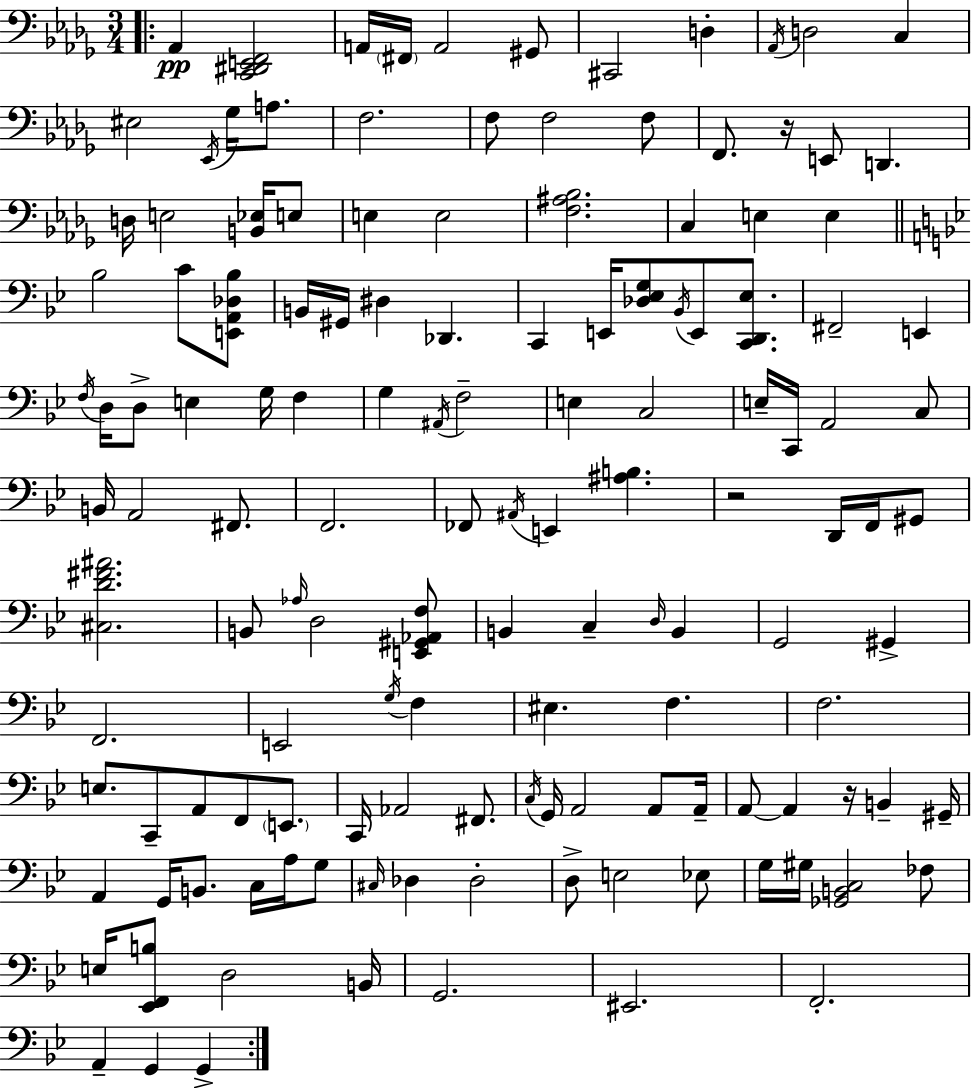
Ab2/q [C2,D#2,E2,F2]/h A2/s F#2/s A2/h G#2/e C#2/h D3/q {Ab2/s} D3/h C3/q E#3/h {Eb2/s} Gb3/s A3/e. F3/h. F3/e F3/h F3/e F2/e. R/s E2/e D2/q. D3/s E3/h [B2,Eb3]/s E3/e E3/q E3/h [F3,A#3,Bb3]/h. C3/q E3/q E3/q Bb3/h C4/e [E2,A2,Db3,Bb3]/e B2/s G#2/s D#3/q Db2/q. C2/q E2/s [Db3,Eb3,G3]/e {Bb2/s} E2/e [C2,D2,Eb3]/e. F#2/h E2/q {F3/s} D3/s D3/e E3/q G3/s F3/q G3/q {A#2/s} F3/h E3/q C3/h E3/s C2/s A2/h C3/e B2/s A2/h F#2/e. F2/h. Fb2/e {A#2/s} E2/q [A#3,B3]/q. R/h D2/s F2/s G#2/e [C#3,D4,F#4,A#4]/h. B2/e {Ab3/s} D3/h [E2,G#2,Ab2,F3]/e B2/q C3/q {D3/s} B2/q G2/h G#2/q F2/h. E2/h {G3/s} F3/q E#3/q. F3/q. F3/h. E3/e. C2/e A2/e F2/e E2/e. C2/s Ab2/h F#2/e. {C3/s} G2/s A2/h A2/e A2/s A2/e A2/q R/s B2/q G#2/s A2/q G2/s B2/e. C3/s A3/s G3/e {C#3/s} Db3/q Db3/h D3/e E3/h Eb3/e G3/s G#3/s [Gb2,B2,C3]/h Fb3/e E3/s [Eb2,F2,B3]/e D3/h B2/s G2/h. E#2/h. F2/h. A2/q G2/q G2/q